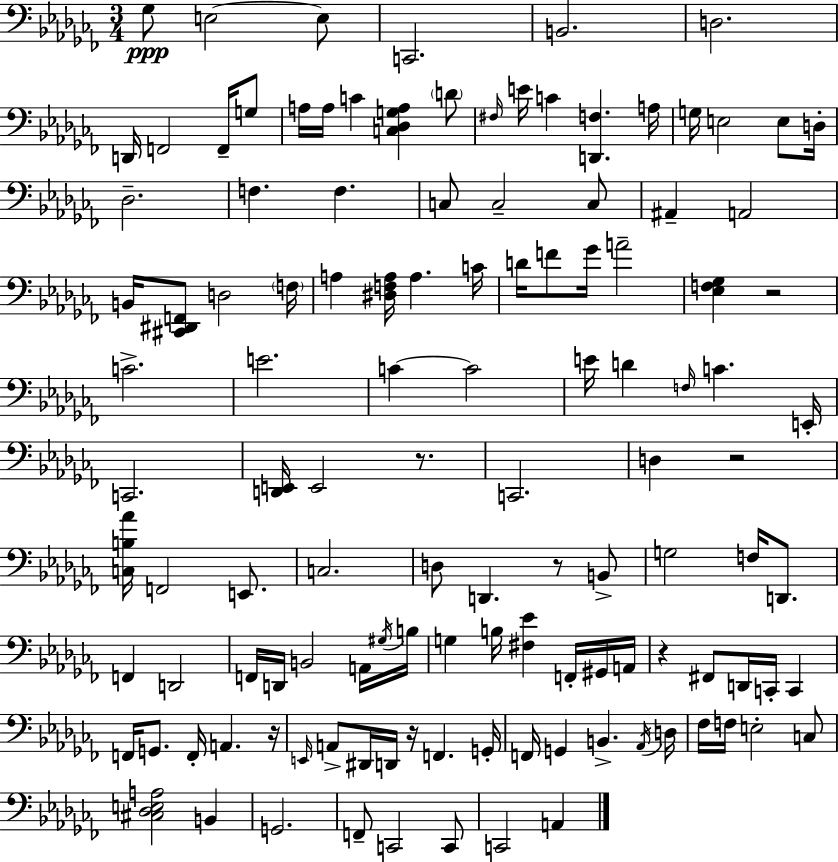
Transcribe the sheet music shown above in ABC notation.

X:1
T:
M:3/4
L:1/8
K:Abm clef=bass
!ppp!G, =E,4- =E, | =C,,6 | =B,,6 | =D,6 |
=D,,/2 =F,,4 !tenuto!=F,,/2 =G, | =A,/2 =A,/2 =C2 [=C,D,=G,=A,]2 =D | {^F,/2} =E/2 =C2 [=D,,=F,]3 =A,/2 | =G,/2 =E,4 =E, .=D,/2 |
!tenuto!D,6 | =F,3 =F,3 | =C, !tenuto!=C,4 =C, | !tenuto!^A,,2 =A,,4 |
=B,,/2 [^C,,^D,,=F,,] =D,4 =F,/2 | =A,2 [^D,=F,=A,]/2 =A,3 =C/2 | =D/2 =F G/2 !tenuto!=A4 | [E,=F,G,]2 z4 |
!accent!=C6 | =E6 | =C2- =C4 | =E/2 =D2 {=F,/2} =C3 .=E,,/2 |
=C,,6 | [=D,,=E,,]/2 =E,,4 z3/2 | =C,,6 | =D,2 z4 |
[=C,=B,A]/2 =F,,4 =E,,3/2 | =C,6 | =D, =D,,3 z !accent!=B,, | =G,4 =F,/2 =D,,3/2 |
=F,,2 =D,,4 | =F,,/2 =D,,/2 =B,,4 =A,,/2 {/^G,/2} =B,/2 | =G,2 =B,/2 [^F,E]2 .=F,,/2 ^G,,/2 =A,,/2 | z2 ^F,, =D,,/2 .=C,,/2 =C,,2 |
=F,,/2 =G,,3/2 .=F,,/2 =A,,3 z/2 | {=E,,/2} !accent!=A,, ^D,,/2 =D,,/2 z/2 =F,,3 .=G,,/2 | =F,,/2 =G,,2 !accent!=B,,3 {/A,,/2} =D,/2 | F,/2 =F,/2 .=E,4 =C, |
[^C,D,=E,=A,]4 =B,,2 | =G,,6 | !tenuto!=F,, =C,,4 =C,, | =C,,4 =A,,2 |]